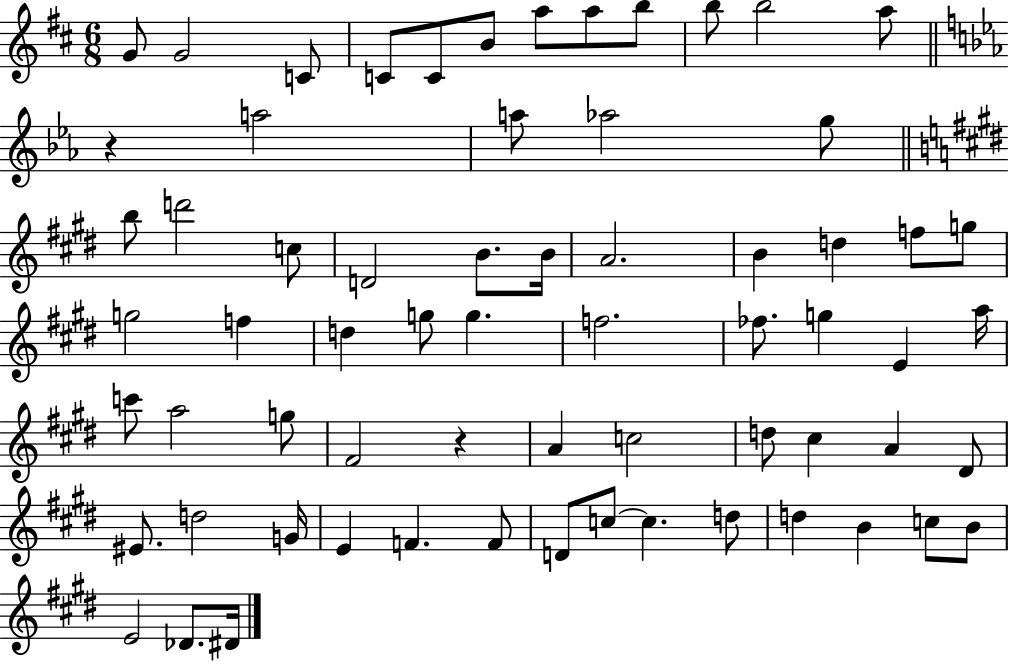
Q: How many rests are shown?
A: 2